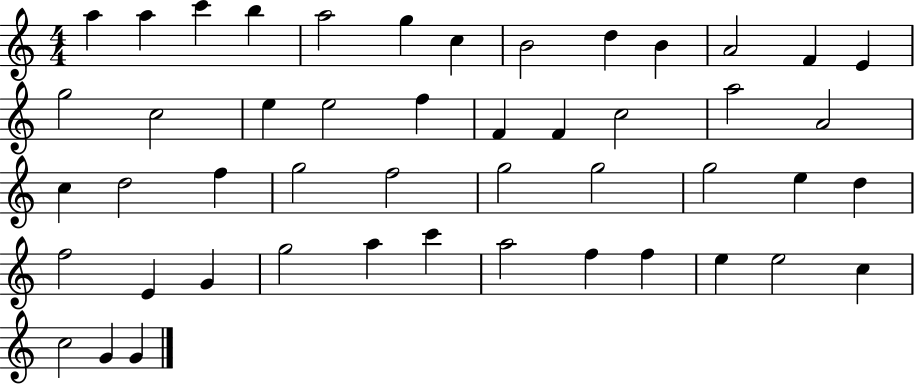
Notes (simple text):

A5/q A5/q C6/q B5/q A5/h G5/q C5/q B4/h D5/q B4/q A4/h F4/q E4/q G5/h C5/h E5/q E5/h F5/q F4/q F4/q C5/h A5/h A4/h C5/q D5/h F5/q G5/h F5/h G5/h G5/h G5/h E5/q D5/q F5/h E4/q G4/q G5/h A5/q C6/q A5/h F5/q F5/q E5/q E5/h C5/q C5/h G4/q G4/q